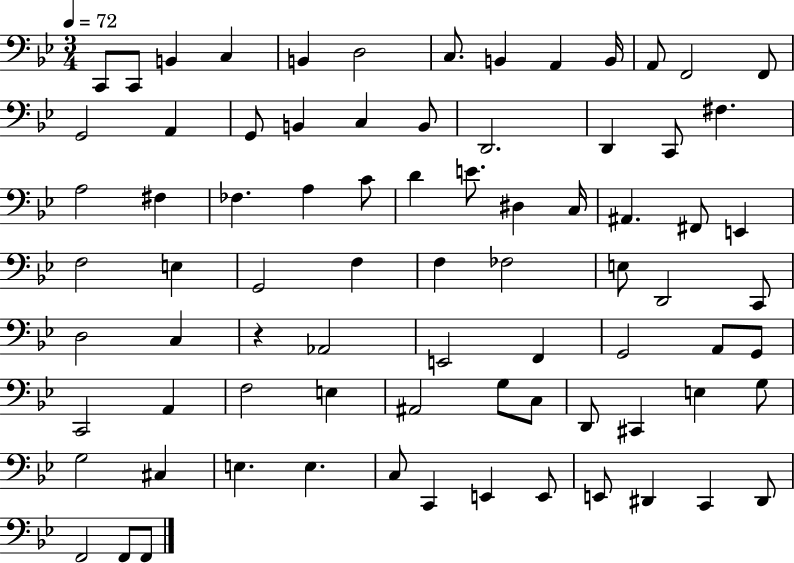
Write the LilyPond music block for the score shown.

{
  \clef bass
  \numericTimeSignature
  \time 3/4
  \key bes \major
  \tempo 4 = 72
  c,8 c,8 b,4 c4 | b,4 d2 | c8. b,4 a,4 b,16 | a,8 f,2 f,8 | \break g,2 a,4 | g,8 b,4 c4 b,8 | d,2. | d,4 c,8 fis4. | \break a2 fis4 | fes4. a4 c'8 | d'4 e'8. dis4 c16 | ais,4. fis,8 e,4 | \break f2 e4 | g,2 f4 | f4 fes2 | e8 d,2 c,8 | \break d2 c4 | r4 aes,2 | e,2 f,4 | g,2 a,8 g,8 | \break c,2 a,4 | f2 e4 | ais,2 g8 c8 | d,8 cis,4 e4 g8 | \break g2 cis4 | e4. e4. | c8 c,4 e,4 e,8 | e,8 dis,4 c,4 dis,8 | \break f,2 f,8 f,8 | \bar "|."
}